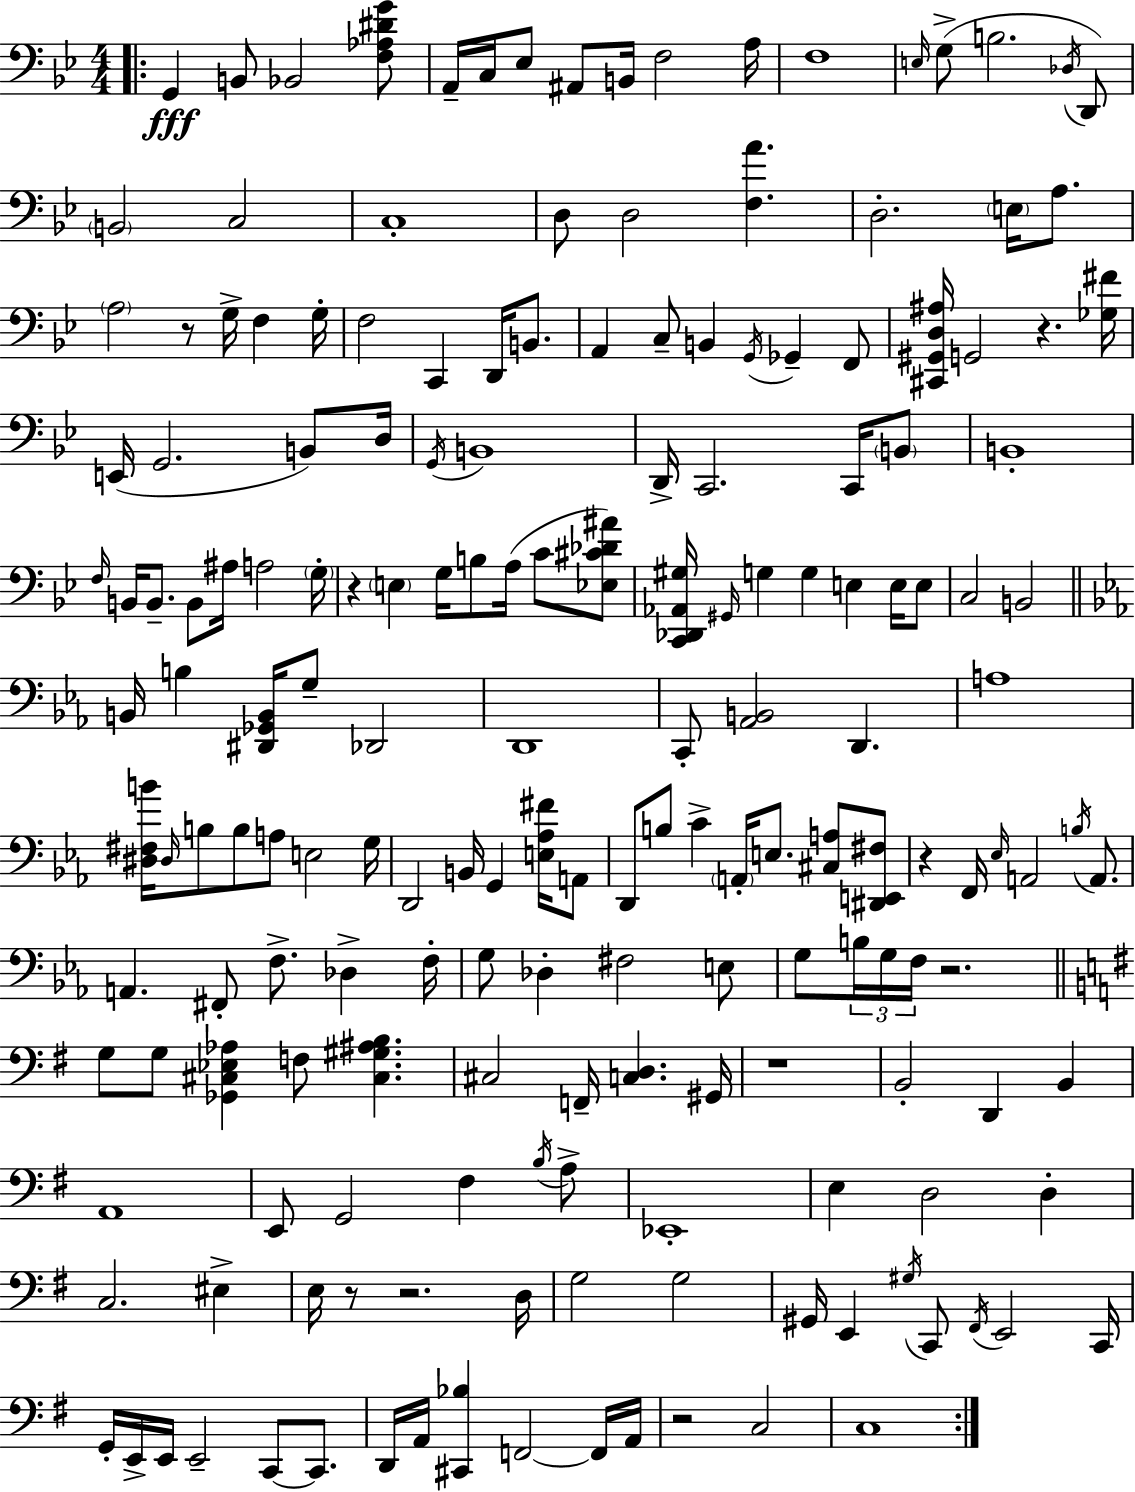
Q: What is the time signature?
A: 4/4